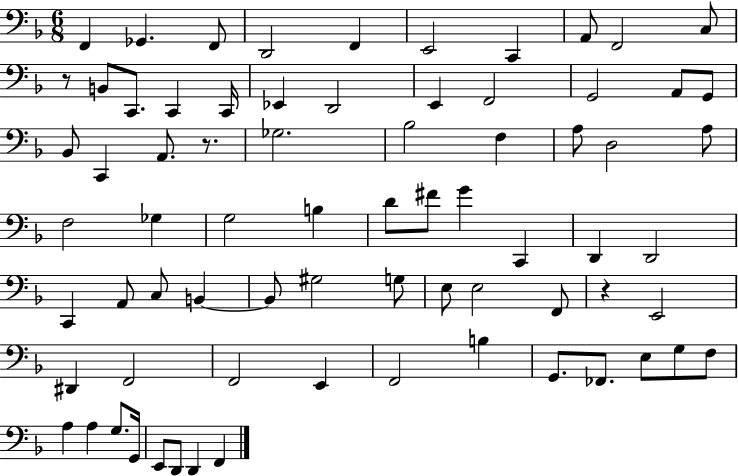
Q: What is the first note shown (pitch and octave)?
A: F2